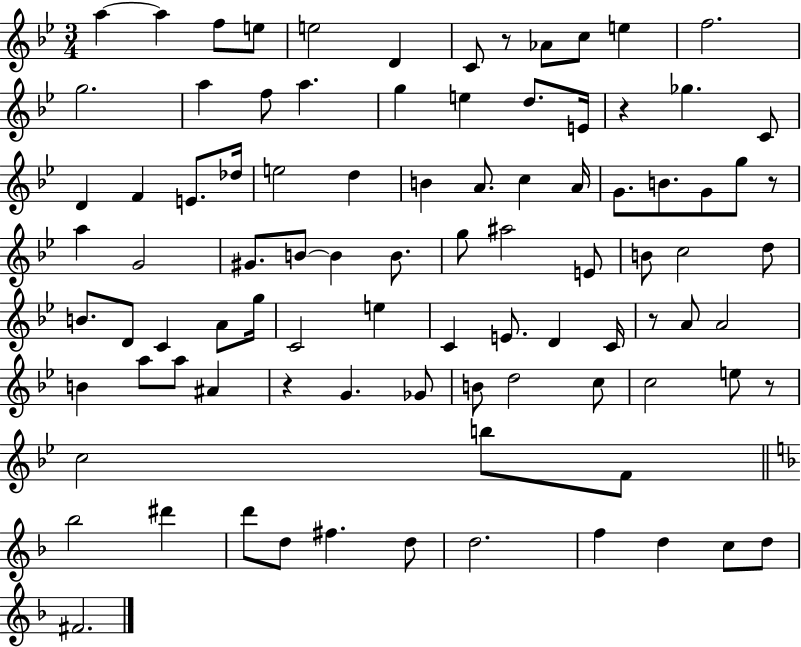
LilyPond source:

{
  \clef treble
  \numericTimeSignature
  \time 3/4
  \key bes \major
  a''4~ a''4 f''8 e''8 | e''2 d'4 | c'8 r8 aes'8 c''8 e''4 | f''2. | \break g''2. | a''4 f''8 a''4. | g''4 e''4 d''8. e'16 | r4 ges''4. c'8 | \break d'4 f'4 e'8. des''16 | e''2 d''4 | b'4 a'8. c''4 a'16 | g'8. b'8. g'8 g''8 r8 | \break a''4 g'2 | gis'8. b'8~ b'4 b'8. | g''8 ais''2 e'8 | b'8 c''2 d''8 | \break b'8. d'8 c'4 a'8 g''16 | c'2 e''4 | c'4 e'8. d'4 c'16 | r8 a'8 a'2 | \break b'4 a''8 a''8 ais'4 | r4 g'4. ges'8 | b'8 d''2 c''8 | c''2 e''8 r8 | \break c''2 b''8 f'8 | \bar "||" \break \key f \major bes''2 dis'''4 | d'''8 d''8 fis''4. d''8 | d''2. | f''4 d''4 c''8 d''8 | \break fis'2. | \bar "|."
}